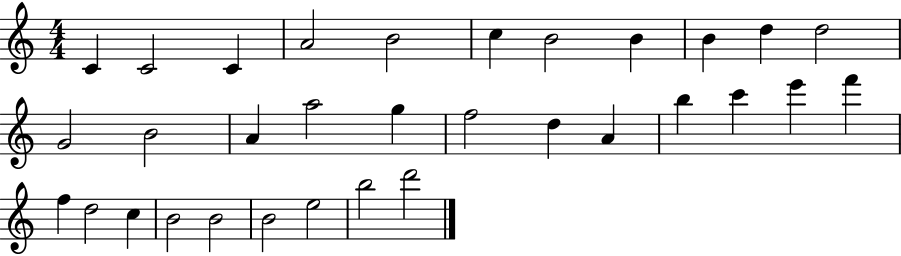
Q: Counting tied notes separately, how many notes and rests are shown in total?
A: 32